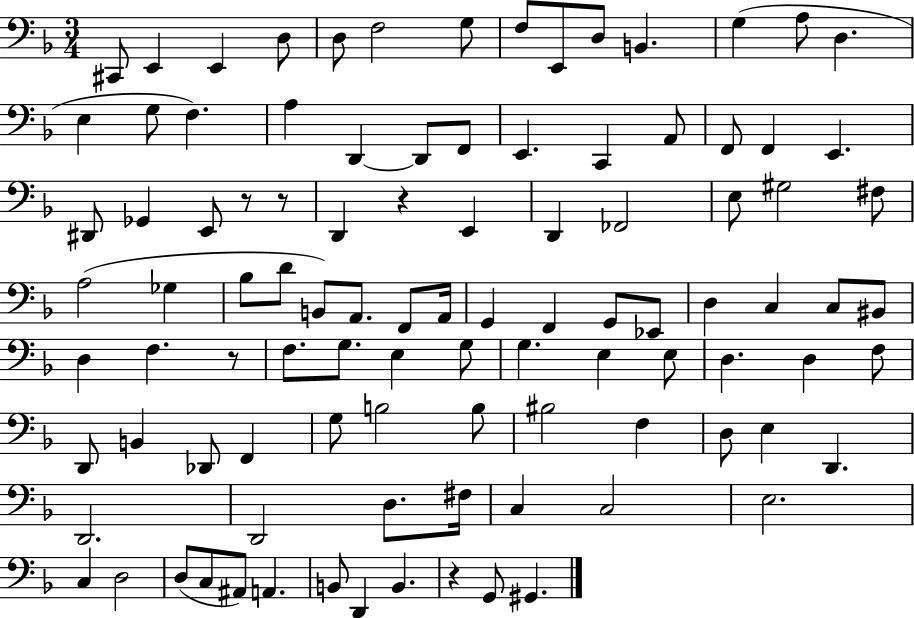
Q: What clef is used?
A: bass